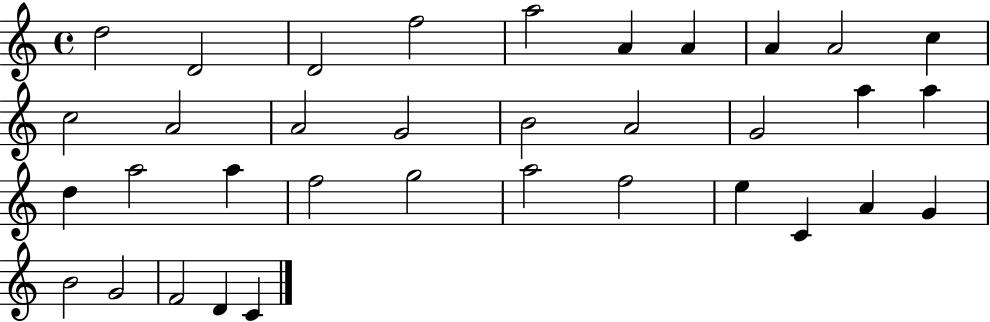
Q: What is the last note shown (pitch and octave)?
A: C4